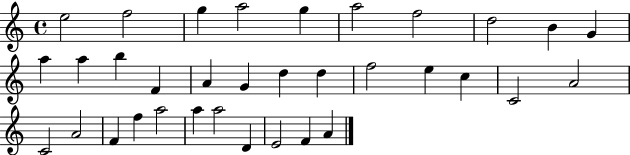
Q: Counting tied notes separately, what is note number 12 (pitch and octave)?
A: A5